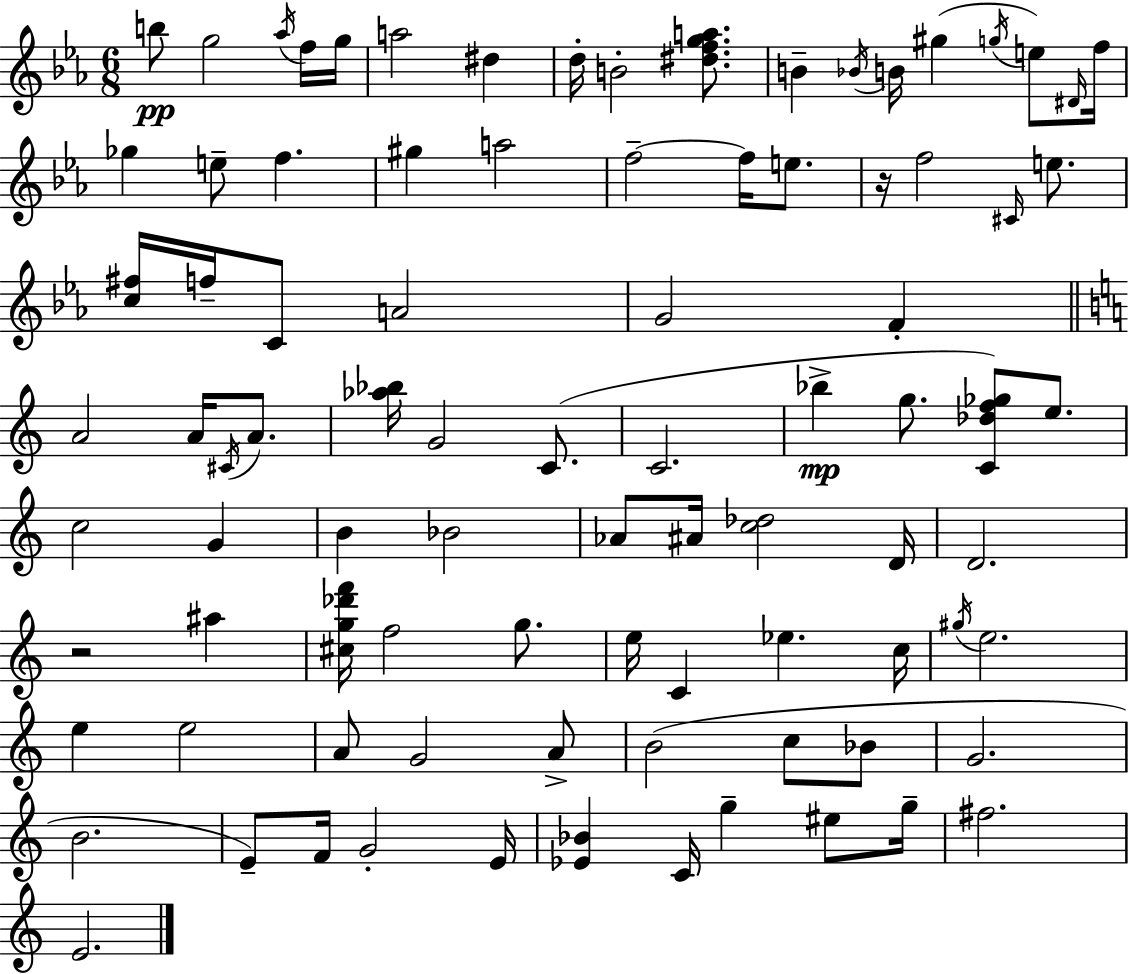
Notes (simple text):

B5/e G5/h {Ab5/s} F5/s G5/s A5/h D#5/q D5/s B4/h [D#5,F5,G5,A5]/e. B4/q {Bb4/s} B4/s G#5/q {G5/s} E5/e {D#4/s} F5/s Gb5/q E5/e F5/q. G#5/q A5/h F5/h F5/s E5/e. R/s F5/h {C#4/s} E5/e. [C5,F#5]/s F5/s C4/e A4/h G4/h F4/q A4/h A4/s {C#4/s} A4/e. [Ab5,Bb5]/s G4/h C4/e. C4/h. Bb5/q G5/e. [C4,Db5,F5,Gb5]/e E5/e. C5/h G4/q B4/q Bb4/h Ab4/e A#4/s [C5,Db5]/h D4/s D4/h. R/h A#5/q [C#5,G5,Db6,F6]/s F5/h G5/e. E5/s C4/q Eb5/q. C5/s {G#5/s} E5/h. E5/q E5/h A4/e G4/h A4/e B4/h C5/e Bb4/e G4/h. B4/h. E4/e F4/s G4/h E4/s [Eb4,Bb4]/q C4/s G5/q E#5/e G5/s F#5/h. E4/h.